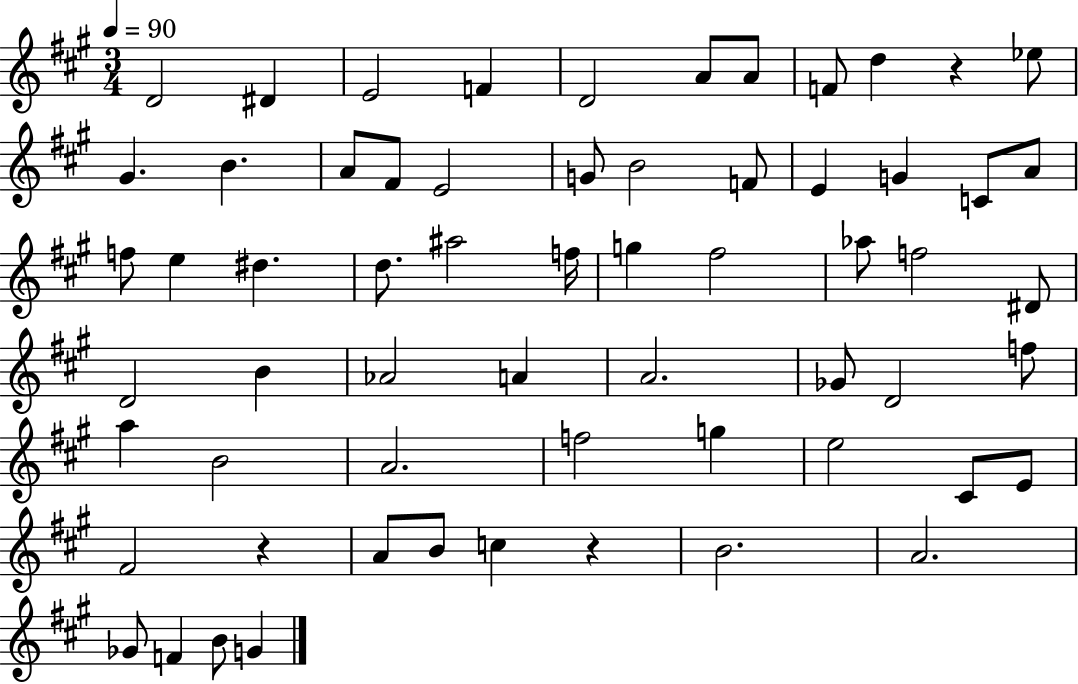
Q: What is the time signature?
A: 3/4